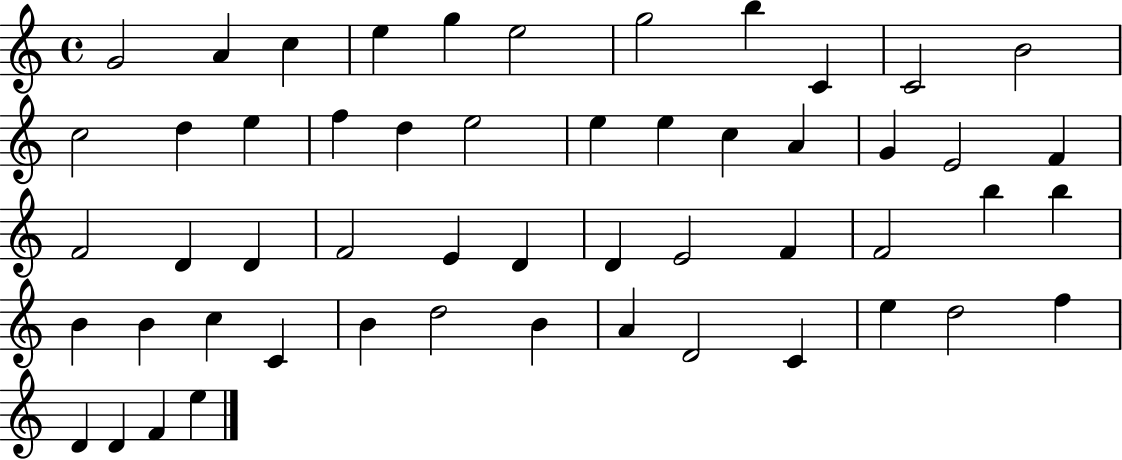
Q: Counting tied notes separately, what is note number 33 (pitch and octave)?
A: F4